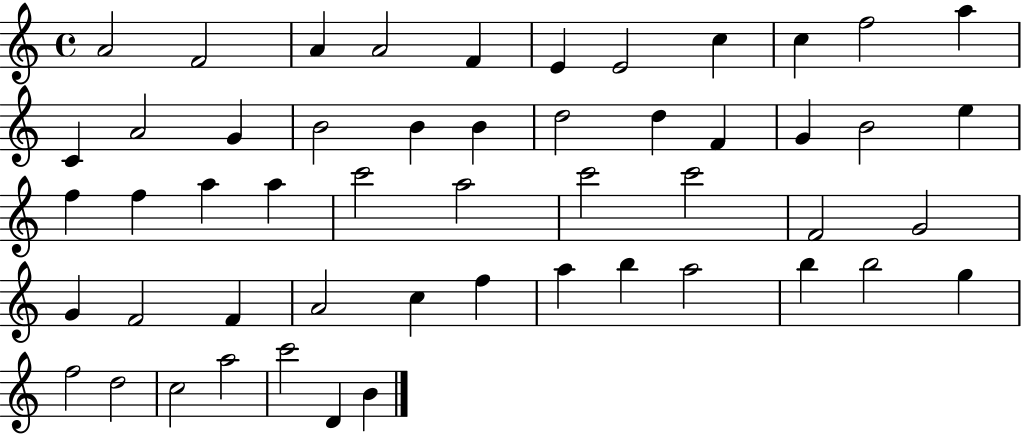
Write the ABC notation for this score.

X:1
T:
M:C
L:1/8
K:C
A4 F4 | A2 A4 F2 | E2 E4 c2 | c2 f4 a2 |
C2 A4 G2 | B4 B2 B2 | d4 d2 F2 | G2 B4 e2 |
f2 f2 a2 a2 | c'4 a4 | c'4 c'4 | F4 G4 |
G2 F4 F2 | A4 c2 f2 | a2 b2 a4 | b2 b4 g2 |
f4 d4 | c4 a4 | c'4 D2 B2 |]